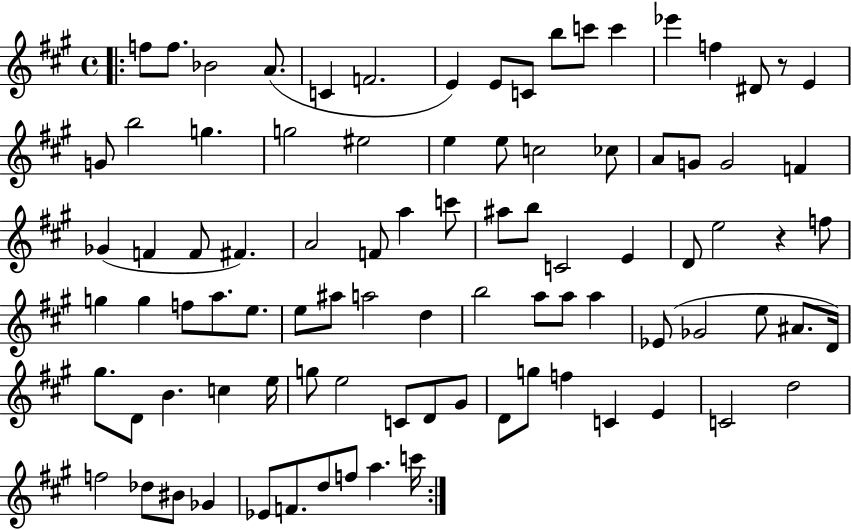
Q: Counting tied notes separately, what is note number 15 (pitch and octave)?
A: D#4